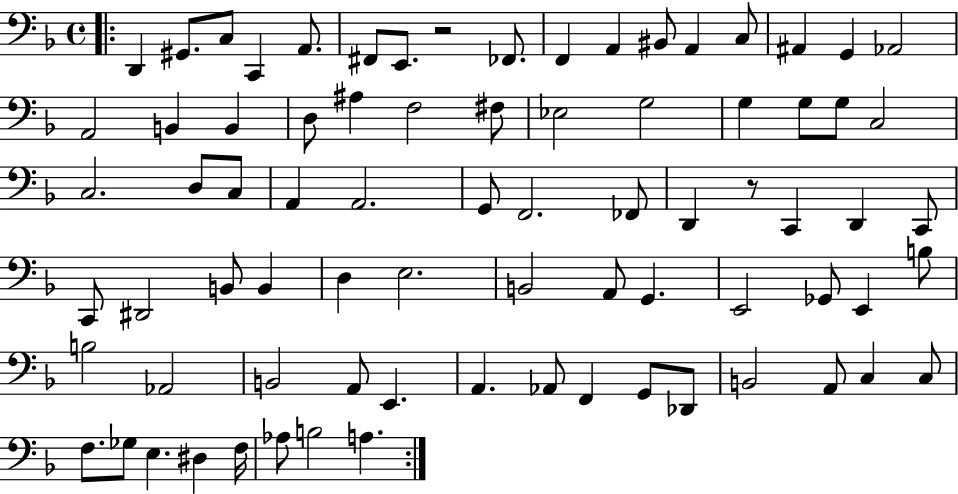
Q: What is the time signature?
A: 4/4